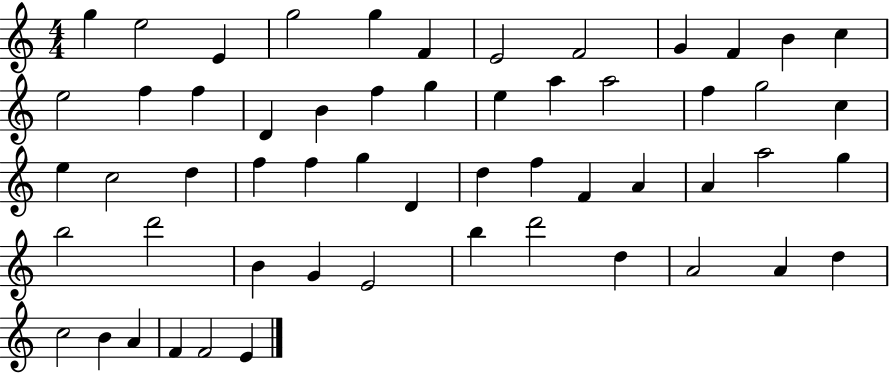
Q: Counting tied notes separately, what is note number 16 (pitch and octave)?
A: D4